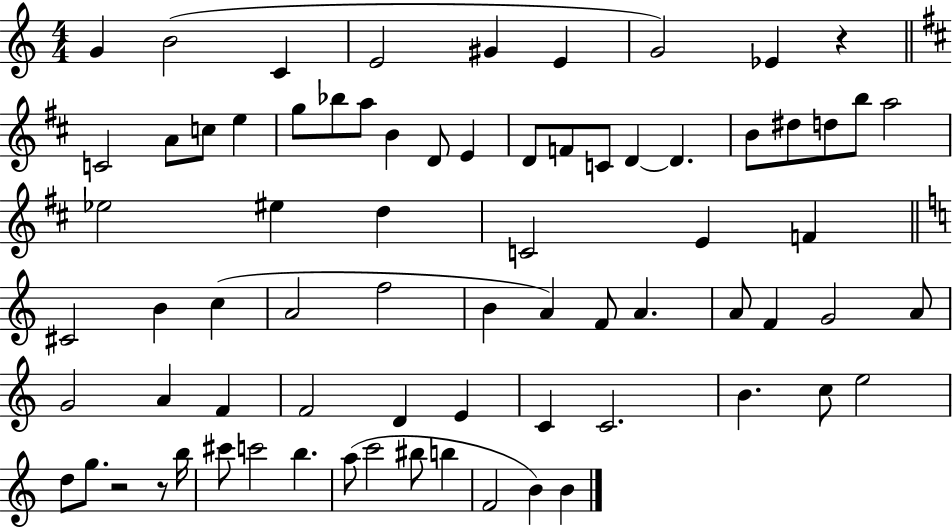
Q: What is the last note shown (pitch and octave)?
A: B4